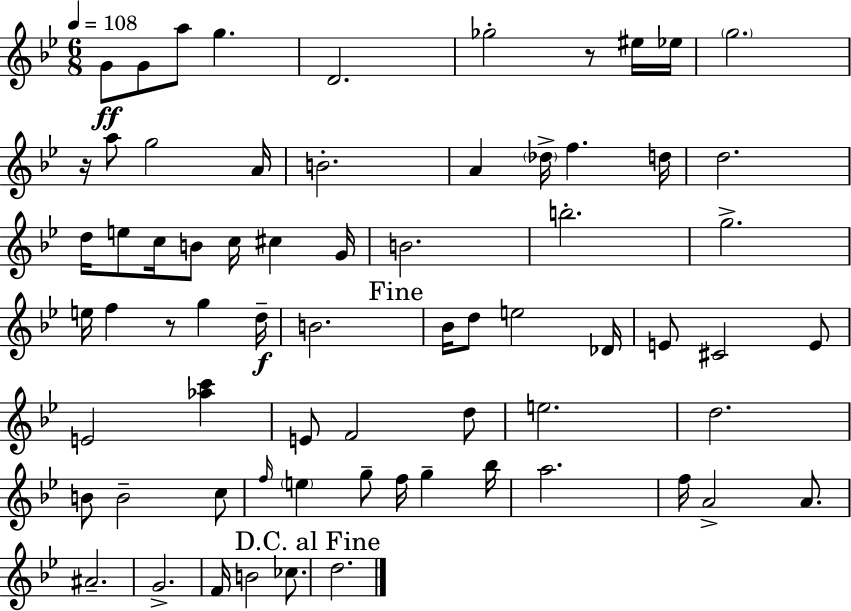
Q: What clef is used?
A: treble